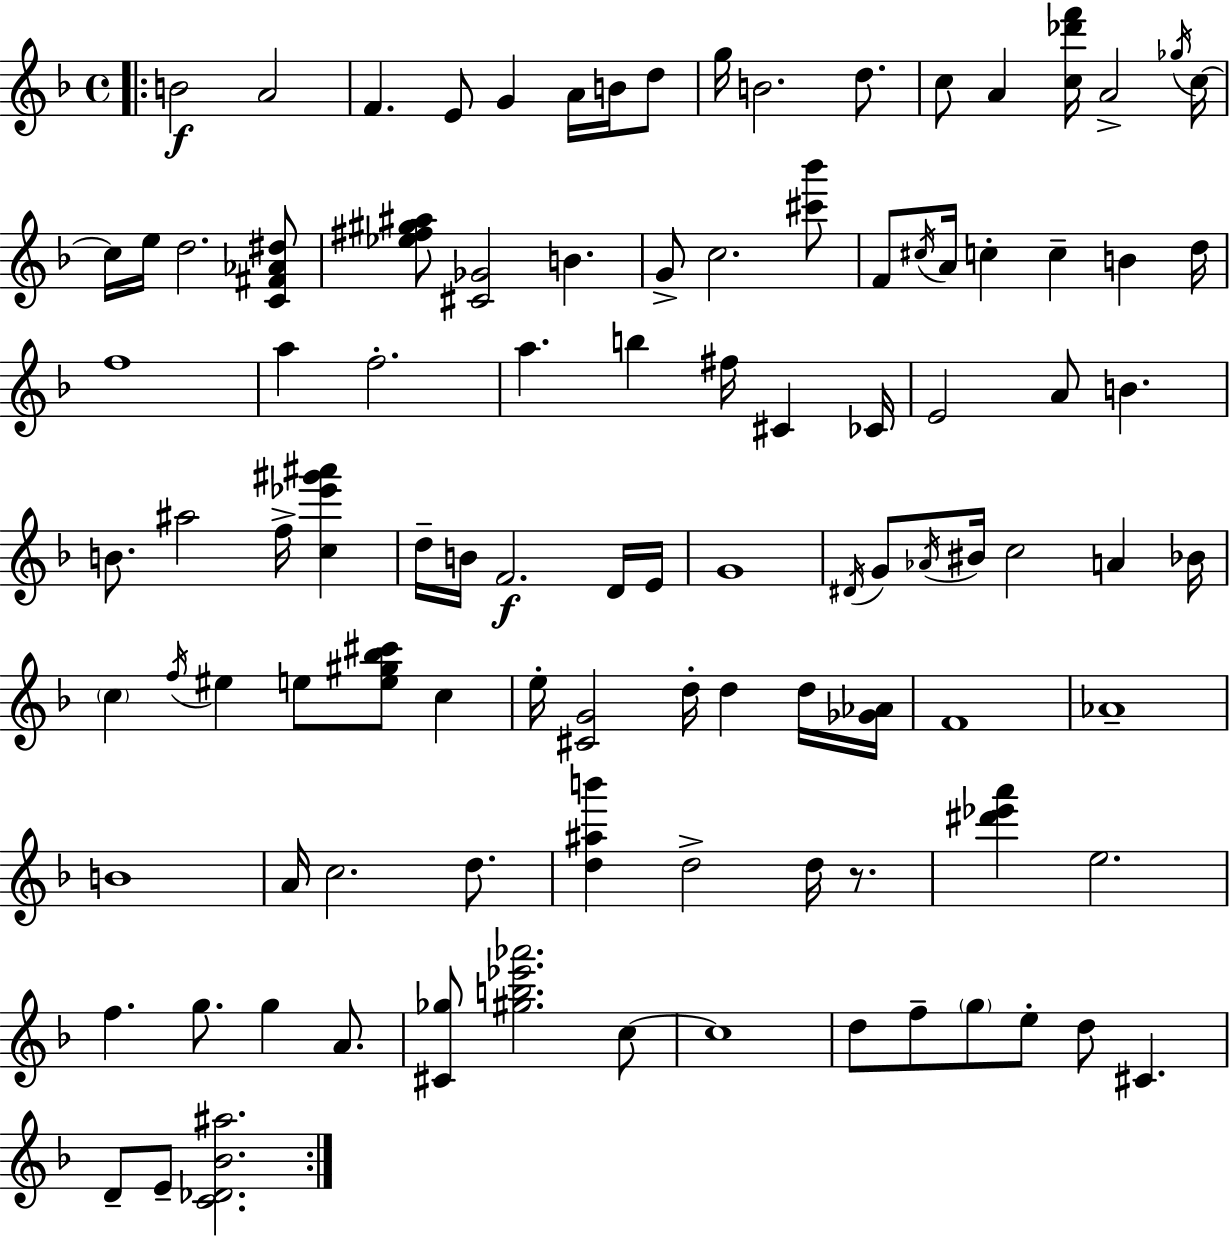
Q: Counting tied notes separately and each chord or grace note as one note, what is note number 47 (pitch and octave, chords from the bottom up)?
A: A#5